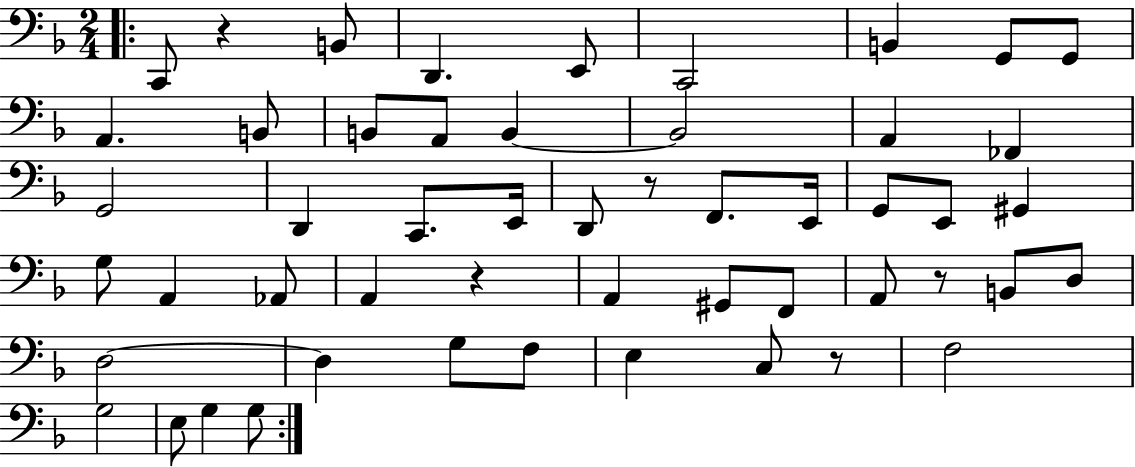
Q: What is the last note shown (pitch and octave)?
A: G3